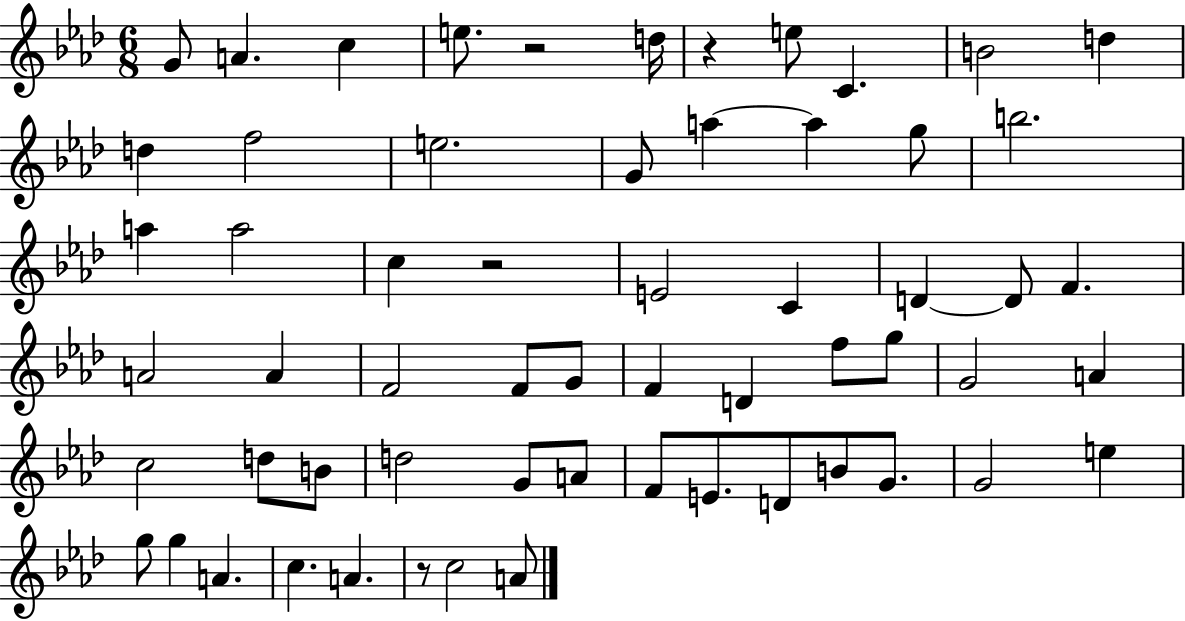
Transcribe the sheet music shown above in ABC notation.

X:1
T:
M:6/8
L:1/8
K:Ab
G =A3 c2 | =e3/2 z4 =d/2 | z2 =e C3 | =B4 =d2 |
=d2 f4 | =e6 | G =a2- =a2 g | =b6 |
=a2 =a4 | c2 z4 | =E4 C2 | =D2- =D F3 |
=A4 =A2 | F4 F G | F2 =D2 f g | G4 =A2 |
c4 =d =B | =d4 G =A | F =E3/2 =D =B G3/2 | G4 =e2 |
g g2 =A3 | c3 =A3 | z c4 =A |]